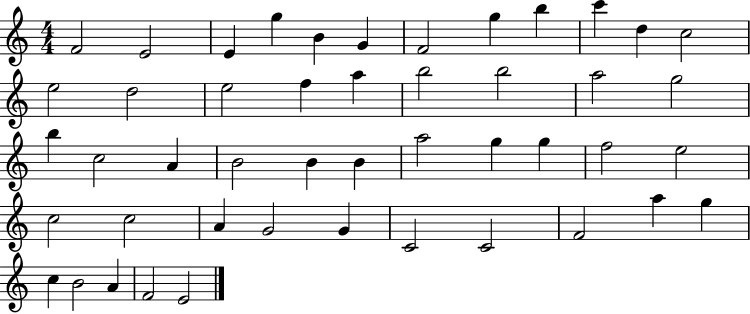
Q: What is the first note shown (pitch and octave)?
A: F4